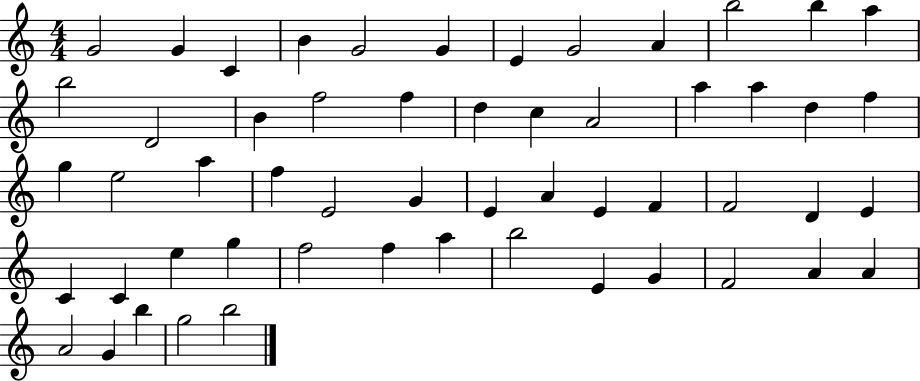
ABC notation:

X:1
T:
M:4/4
L:1/8
K:C
G4 G2 C2 | B2 G4 G2 | E2 G4 A2 | b4 b2 a2 |
b4 D4 | B2 f4 f2 | d2 c2 A4 | a2 a2 d2 f2 |
g2 e4 a2 | f2 E4 G2 | E2 A2 E2 F2 | F4 D2 E2 |
C2 C2 e2 g2 | f4 f2 a2 | b4 E2 G2 | F4 A2 A2 |
A4 G2 b2 | g4 b4 |]